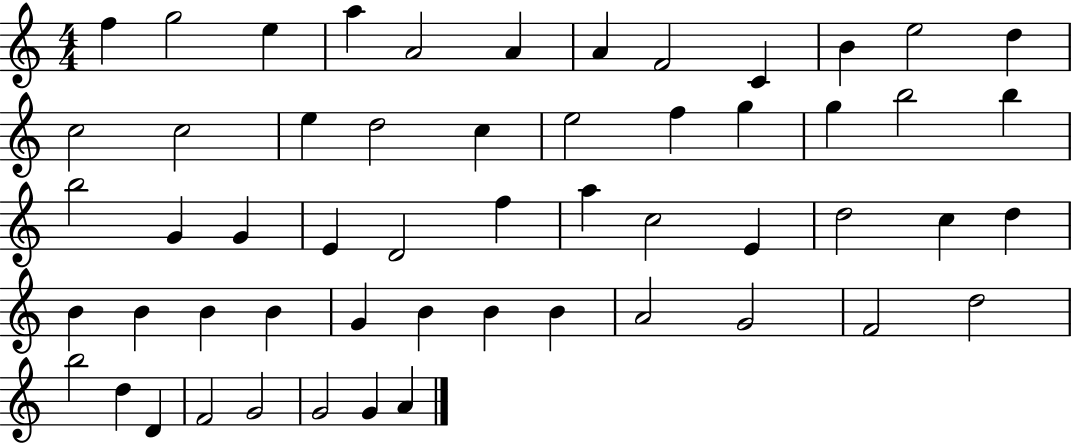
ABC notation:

X:1
T:
M:4/4
L:1/8
K:C
f2 g4 e2 | a2 A4 A2 | A2 F4 C2 | B2 e4 d2 |
c4 c4 | e2 d4 c2 | e4 f2 g2 | g2 b4 b2 |
b4 G2 G2 | E2 D4 f2 | a2 c4 E2 | d4 c2 d2 |
B2 B2 B2 B2 | G2 B2 B2 B2 | A4 G4 | F4 d4 |
b4 d2 D2 | F4 G4 | G4 G2 A2 |]